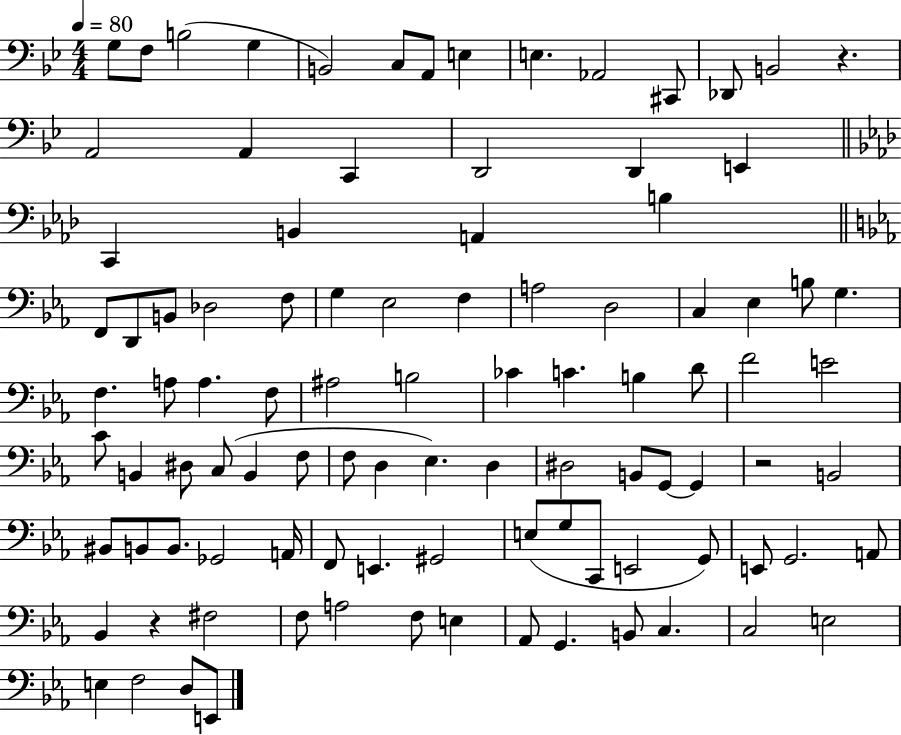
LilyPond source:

{
  \clef bass
  \numericTimeSignature
  \time 4/4
  \key bes \major
  \tempo 4 = 80
  g8 f8 b2( g4 | b,2) c8 a,8 e4 | e4. aes,2 cis,8 | des,8 b,2 r4. | \break a,2 a,4 c,4 | d,2 d,4 e,4 | \bar "||" \break \key f \minor c,4 b,4 a,4 b4 | \bar "||" \break \key c \minor f,8 d,8 b,8 des2 f8 | g4 ees2 f4 | a2 d2 | c4 ees4 b8 g4. | \break f4. a8 a4. f8 | ais2 b2 | ces'4 c'4. b4 d'8 | f'2 e'2 | \break c'8 b,4 dis8 c8( b,4 f8 | f8 d4 ees4.) d4 | dis2 b,8 g,8~ g,4 | r2 b,2 | \break bis,8 b,8 b,8. ges,2 a,16 | f,8 e,4. gis,2 | e8( g8 c,8 e,2 g,8) | e,8 g,2. a,8 | \break bes,4 r4 fis2 | f8 a2 f8 e4 | aes,8 g,4. b,8 c4. | c2 e2 | \break e4 f2 d8 e,8 | \bar "|."
}